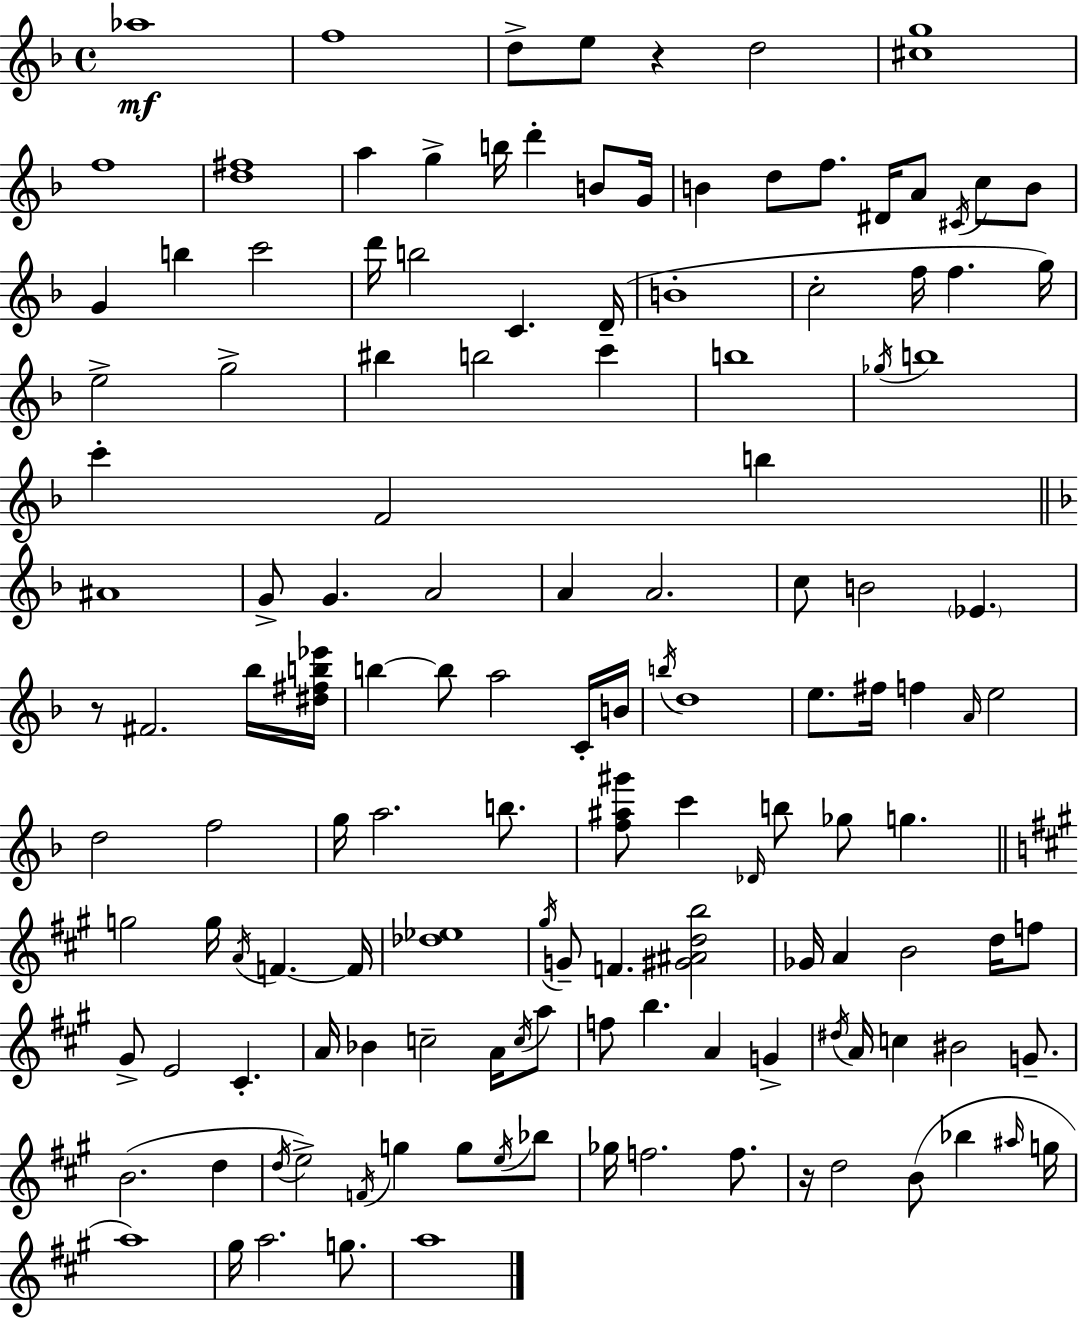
{
  \clef treble
  \time 4/4
  \defaultTimeSignature
  \key d \minor
  aes''1\mf | f''1 | d''8-> e''8 r4 d''2 | <cis'' g''>1 | \break f''1 | <d'' fis''>1 | a''4 g''4-> b''16 d'''4-. b'8 g'16 | b'4 d''8 f''8. dis'16 a'8 \acciaccatura { cis'16 } c''8 b'8 | \break g'4 b''4 c'''2 | d'''16 b''2 c'4. d'16--( | b'1-. | c''2-. f''16 f''4. g''16) | \break e''2-> g''2-> | bis''4 b''2 c'''4 | b''1 | \acciaccatura { ges''16 } b''1 | \break c'''4-. f'2 b''4 | \bar "||" \break \key f \major ais'1 | g'8-> g'4. a'2 | a'4 a'2. | c''8 b'2 \parenthesize ees'4. | \break r8 fis'2. bes''16 <dis'' fis'' b'' ees'''>16 | b''4~ b''8 a''2 c'16-. b'16 | \acciaccatura { b''16 } d''1 | e''8. fis''16 f''4 \grace { a'16 } e''2 | \break d''2 f''2 | g''16 a''2. b''8. | <f'' ais'' gis'''>8 c'''4 \grace { des'16 } b''8 ges''8 g''4. | \bar "||" \break \key a \major g''2 g''16 \acciaccatura { a'16 } f'4.~ f'16 | <des'' ees''>1 | \acciaccatura { gis''16 } g'8-- f'4. <gis' ais' d'' b''>2 | ges'16 a'4 b'2 d''16 f''8 | \break gis'8-> e'2 cis'4.-. | a'16 bes'4 c''2-- a'16 \acciaccatura { c''16 } a''8 | f''8 b''4. a'4 g'4-> | \acciaccatura { dis''16 } a'16 c''4 bis'2 g'8.-- | \break b'2.( d''4 | \acciaccatura { d''16 }) e''2-> \acciaccatura { f'16 } g''4 g''8 \acciaccatura { e''16 } bes''8 | ges''16 f''2. f''8. | r16 d''2 b'8( bes''4 \grace { ais''16 } g''16 | \break a''1) | gis''16 a''2. g''8. | a''1 | \bar "|."
}